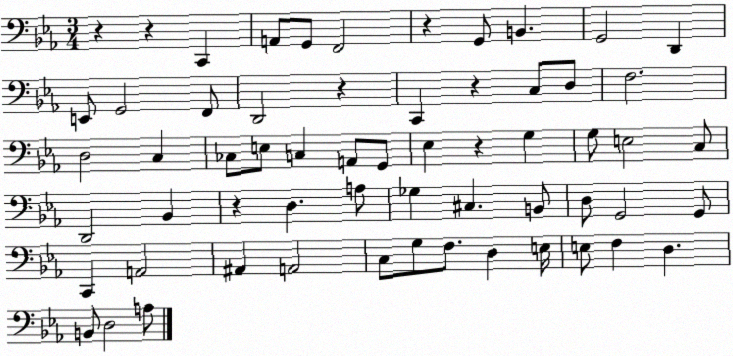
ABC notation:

X:1
T:
M:3/4
L:1/8
K:Eb clef=bass
z2 z2 C,,2 | =A,, G,, F,,4 | z2 G,, =B,,3 | G,,4 D,,2 |
=E,, G,,4 F,, | D,,4 z2 | C,,2 z2 C, D, | F,6 |
D,4 C,2 | _C, =E, =C,2 =A,, G,, | E,2 z2 G,2 | G, =E,4 C, |
D,,4 B,,2 | z2 D,3 =A, | _G,2 ^C,3 =B,, | D, G,,4 G,, |
C,,2 =A,,4 | ^A,,2 =A,,4 | C, G, F,3/2 D,2 =E,/2 | =E, F,2 D,3 |
=B,, D,4 =A, |]